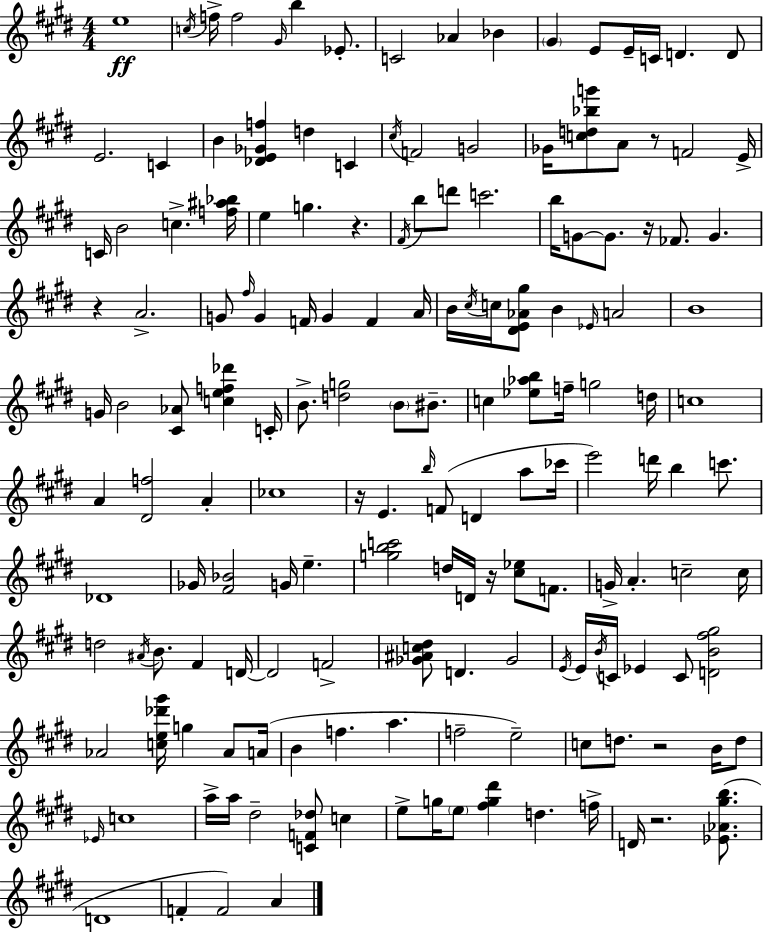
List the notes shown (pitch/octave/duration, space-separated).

E5/w {C5/s} F5/s F5/h {G#4/s} B5/q Eb4/e. C4/h Ab4/q Bb4/q G#4/q E4/e E4/s C4/s D4/q. D4/e E4/h. C4/q B4/q [Db4,E4,Gb4,F5]/q D5/q C4/q {C#5/s} F4/h G4/h Gb4/s [C5,D5,Bb5,G6]/e A4/e R/e F4/h E4/s C4/s B4/h C5/q. [F5,A#5,Bb5]/s E5/q G5/q. R/q. {F#4/s} B5/e D6/e C6/h. B5/s G4/e G4/e. R/s Fb4/e. G4/q. R/q A4/h. G4/e {F#5/s} G4/q F4/s G4/q F4/q A4/s B4/s {C#5/s} C5/s [D#4,E4,Ab4,G#5]/e B4/q {Eb4/s} A4/h B4/w G4/s B4/h [C#4,Ab4]/e [C5,E5,F5,Db6]/q C4/s B4/e. [D5,G5]/h B4/e B#4/e. C5/q [Eb5,Ab5,B5]/e F5/s G5/h D5/s C5/w A4/q [D#4,F5]/h A4/q Cb5/w R/s E4/q. {B5/s} F4/e D4/q A5/e Cb6/s E6/h D6/s B5/q C6/e. Db4/w Gb4/s [F#4,Bb4]/h G4/s E5/q. [G5,B5,C6]/h D5/s D4/s R/s [C#5,Eb5]/e F4/e. G4/s A4/q. C5/h C5/s D5/h {A#4/s} B4/e. F#4/q D4/s D4/h F4/h [Gb4,A#4,C5,D#5]/e D4/q. Gb4/h {E4/s} E4/s {B4/s} C4/s Eb4/q C4/e [D4,B4,F#5,G#5]/h Ab4/h [C5,E5,Db6,G#6]/s G5/q Ab4/e A4/s B4/q F5/q. A5/q. F5/h E5/h C5/e D5/e. R/h B4/s D5/e {Eb4/s} C5/w A5/s A5/s D#5/h [C4,F4,Db5]/e C5/q E5/e G5/s E5/e [F#5,G5,D#6]/q D5/q. F5/s D4/s R/h. [Eb4,Ab4,G#5,B5]/e. D4/w F4/q F4/h A4/q